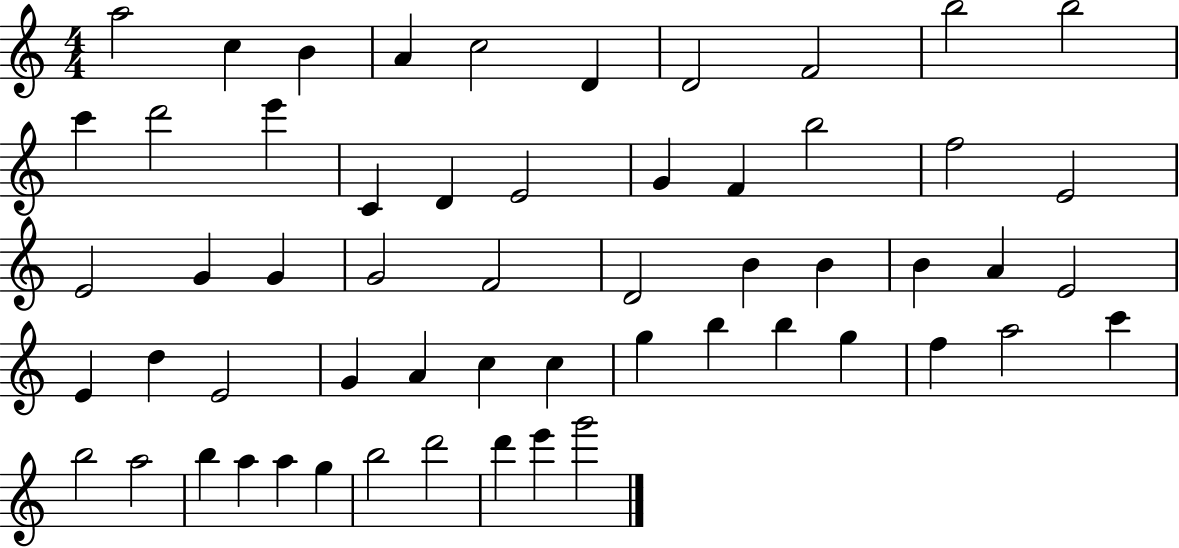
X:1
T:
M:4/4
L:1/8
K:C
a4 c2 B2 | A2 c4 D2 | D4 F4 | b4 b4 |
c'2 d'4 e'2 | C2 D2 E4 | G2 F2 b4 | f4 E4 |
E4 G2 G2 | G4 F4 | D4 B2 B2 | B2 A2 E4 |
E2 d2 E4 | G2 A2 c2 c2 | g2 b2 b2 g2 | f2 a4 c'2 |
b4 a4 | b2 a2 a2 g2 | b4 d'4 | d'2 e'2 g'4 |]